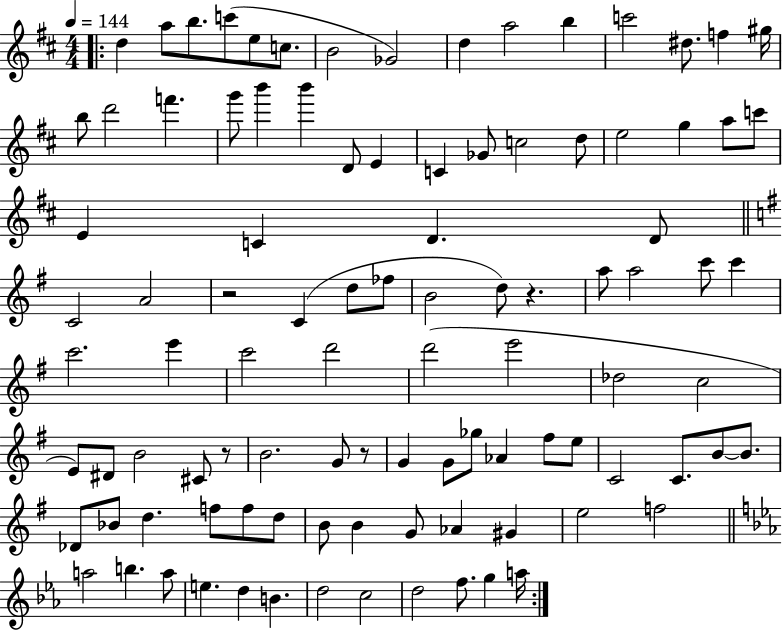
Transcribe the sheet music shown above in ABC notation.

X:1
T:
M:4/4
L:1/8
Q:1/4=144
K:D
|: d2 a b3/2 (=c' e =c3/2 | B4 _G4) | d2 a4 b2 | =c'4 ^d3/2 =f2 ^g/2 |
b d'4 =f'3 | g' b'2 b'2 D E2 | =C2 _G =c4 d | e4 g2 a =c' |
E2 =C2 D3 D ||
K:Em
C4 A4 | z4 (C2 d _f | B4 d) z3 | a a4 c' c'2 |
c'6 e'2 | c'4 d'4 | (d'4 e'4 | _d4 c4 |
E) ^D B4 ^C z | B6 G z | G2 G _g _A2 f e | C4 C3/2 B- B3/2 |
_D _B =d3 =f =f =d | B B2 G _A2 ^G2 | e4 =f4 ||
K:Eb
=a4 =b3 =a | =e3 d2 =B3 | d4 c4 | d4 f3/2 g2 =a/2 :|